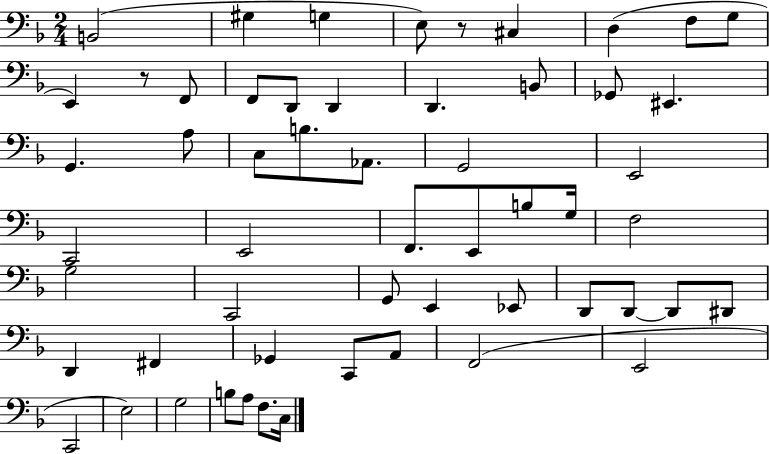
{
  \clef bass
  \numericTimeSignature
  \time 2/4
  \key f \major
  b,2( | gis4 g4 | e8) r8 cis4 | d4( f8 g8 | \break e,4) r8 f,8 | f,8 d,8 d,4 | d,4. b,8 | ges,8 eis,4. | \break g,4. a8 | c8 b8. aes,8. | g,2 | e,2 | \break c,2 | e,2 | f,8. e,8 b8 g16 | f2 | \break g2 | c,2 | g,8 e,4 ees,8 | d,8 d,8~ d,8 dis,8 | \break d,4 fis,4 | ges,4 c,8 a,8 | f,2( | e,2 | \break c,2 | e2) | g2 | b8 a8 f8. c16 | \break \bar "|."
}